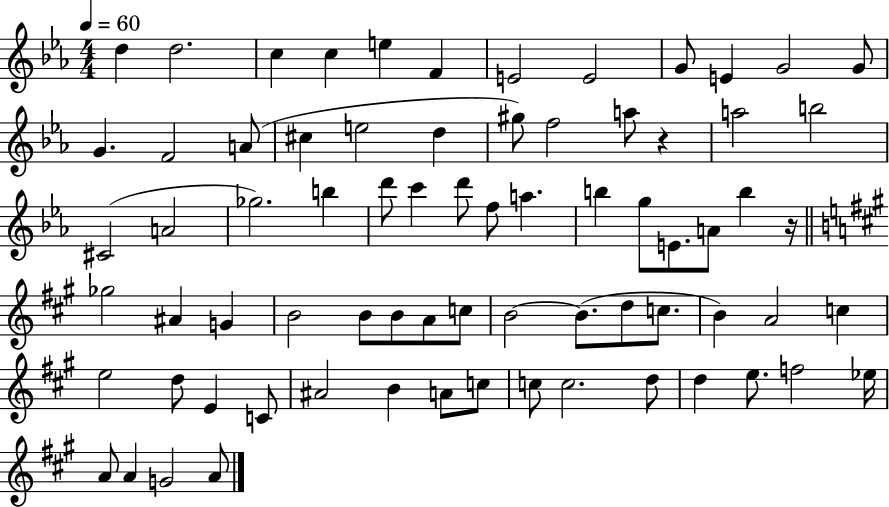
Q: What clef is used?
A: treble